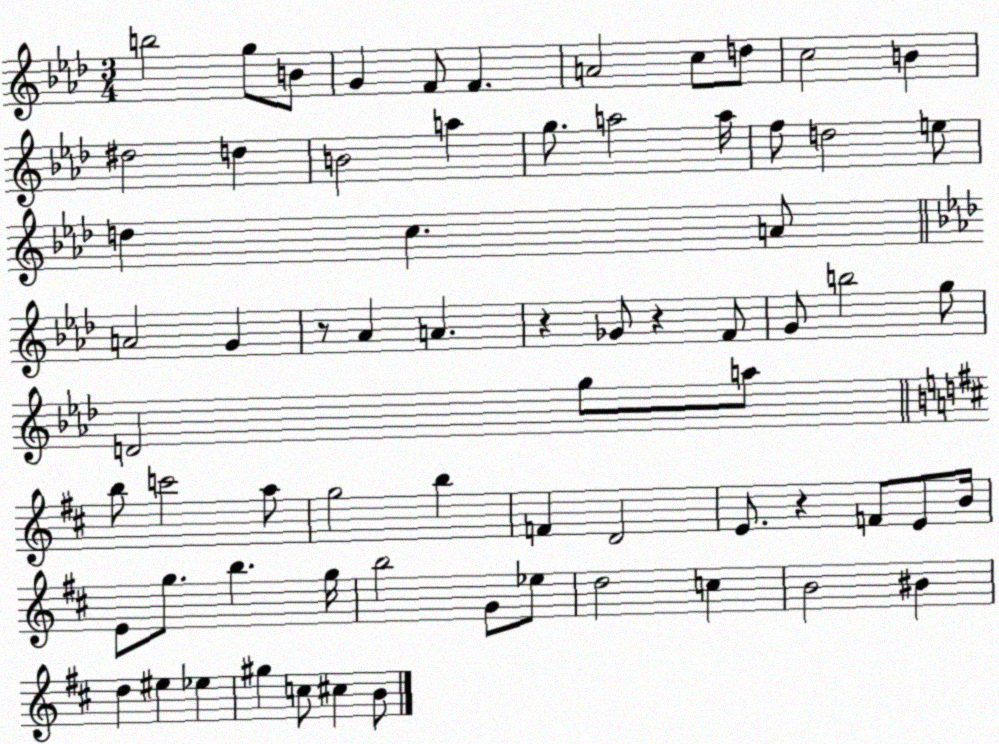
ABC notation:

X:1
T:
M:3/4
L:1/8
K:Ab
=b4 g =B | G2 F F3 | =A4 c =d | c4 =B2 |
^d4 =d2 | =B4 =a2 | g3/2 =a4 =a/2 | f =d4 =e |
=d2 c3 =A ||
K:Ab
=A4 G2 | z A2 =A3 | z2 _G z2 F | G =b4 g |
=D4 g =a ||
K:Bm
b =c'4 a | g4 b2 | =F2 D4 | E3/2 z2 =F E B/2 |
E g3/2 b3 g/2 | b4 G _e | d4 =c2 | B4 ^B2 |
d2 ^e2 _e2 | ^g2 =c ^c2 B |]